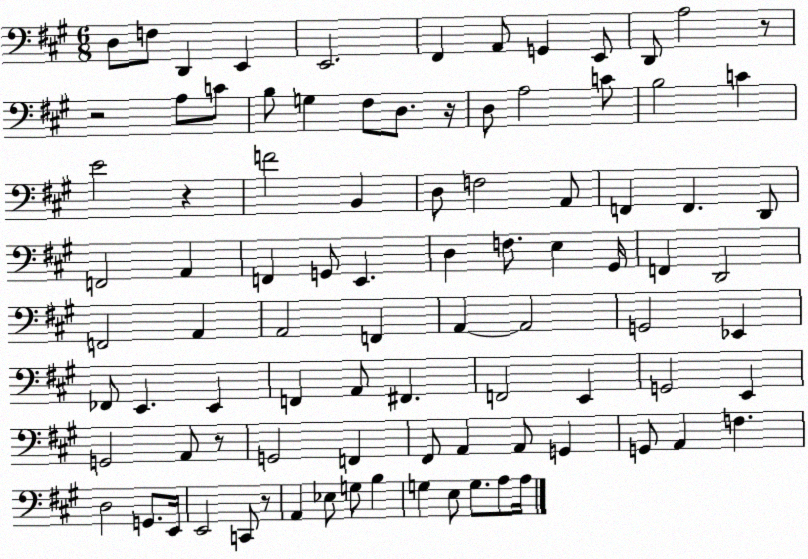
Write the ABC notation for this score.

X:1
T:
M:6/8
L:1/8
K:A clef=bass
D, =F, D,,2 E,,2 | E,,6 | F,,2 A,, =G,,2 E,, | D,, A,4 z |
z4 A, =C | B, =G,2 F, D,3/2 z/2 | D, A,4 =C | B,4 =C2 |
E4 z2 | =F4 B,,2 | D, =F,4 A,, | =F,,2 =F,,3 D,, |
=F,,4 A,,2 | =F,,2 =G,, E,,3 | D,2 =F,3/2 E,2 G,,/2 | =F,,2 D,,4 |
=F,,4 A,,2 | A,,4 =F,,2 | A,,2- A,,4 | =G,,4 _E,,2 |
_F,, E,,3 E,,2 | =F,,2 A,, ^F,,3 | =F,,4 E,,2 | =G,,4 E,,2 |
=G,,4 A,, z | =G,,4 =F,,2 | F,, A,,2 A,, =G,,2 | =G,, A,,2 =F,3 |
D,4 =G,,3/2 E,,/2 | E,,4 =C,, z | A,,2 _E, =G, B,2 | =G,2 E, =G,3/2 A, A,/2 |]